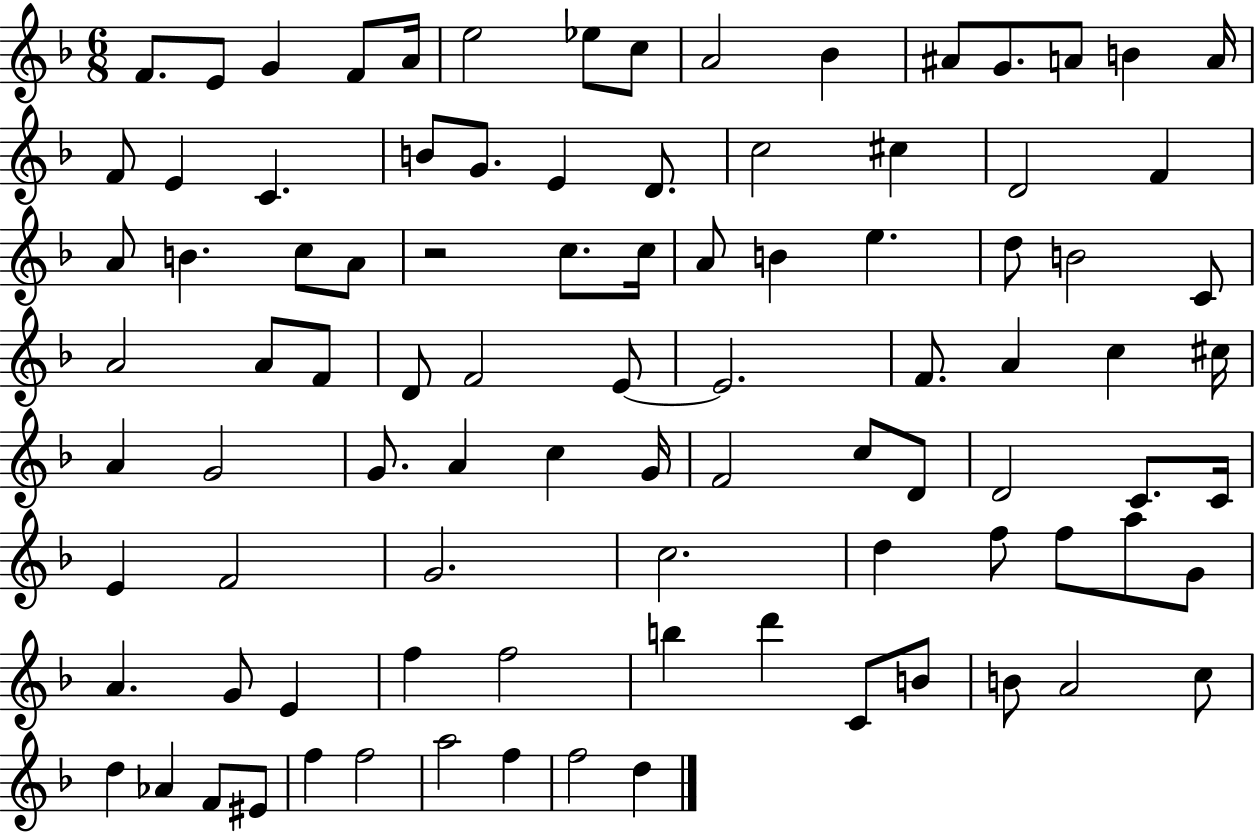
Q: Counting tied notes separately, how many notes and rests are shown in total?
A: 93